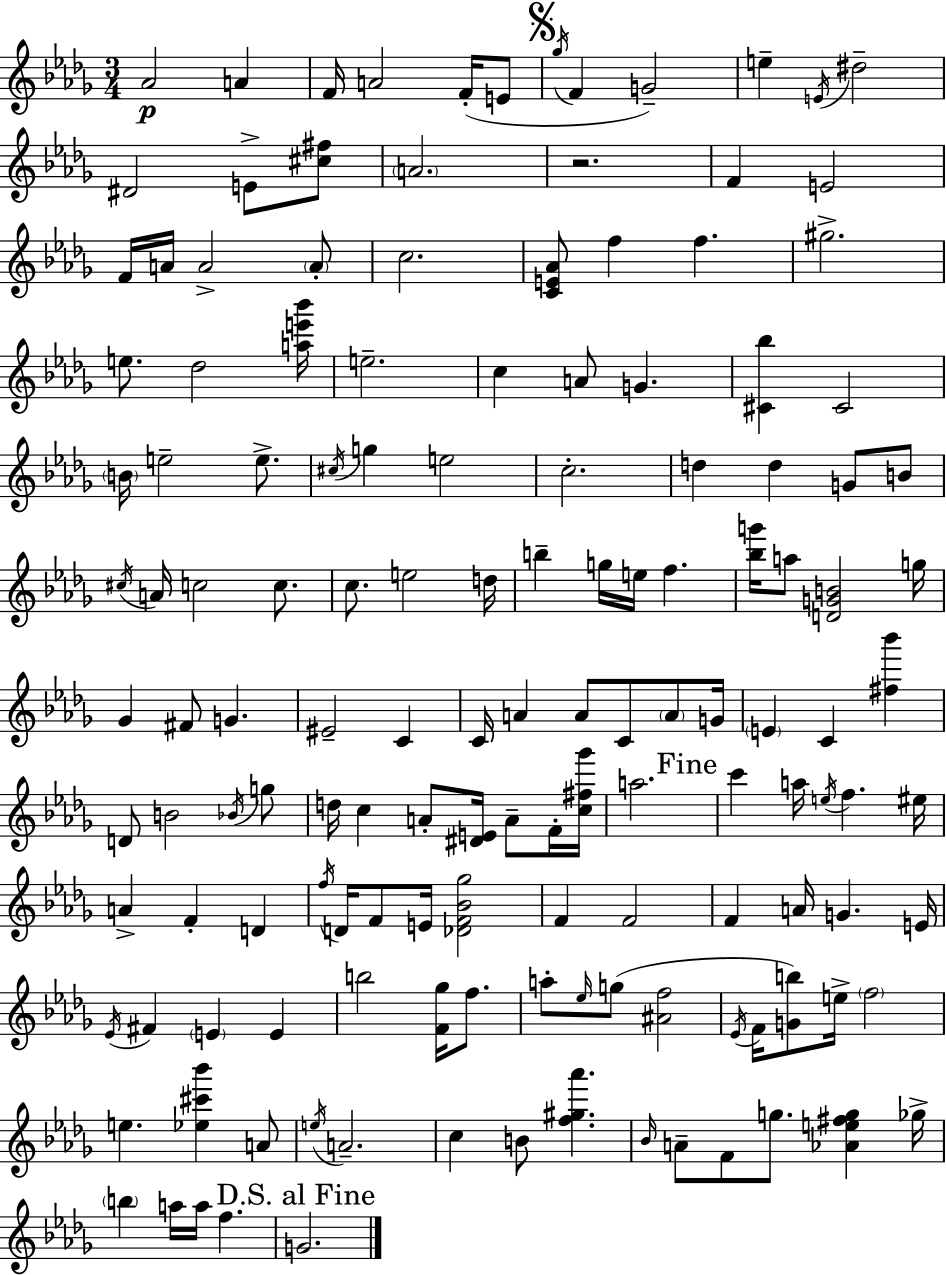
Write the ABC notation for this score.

X:1
T:
M:3/4
L:1/8
K:Bbm
!p!A4 =A2 | F/2 =A4 (.F/2 =E !segno!| {/g/2} F2 !tenuto!=G4) | !tenuto!=e2 {/=E/2} !tenuto!^d4 |
^D4 !accent!=E [^c^f] | =A6 | z6 | F2 =E4 |
F/2 =A/2 !accent!=A4 .=A | c6 | [C=EA] f2 f3 | !accent!^g6 |
=e3/2 d4 [=a=e'b']/2 | !tenuto!=e6 | c2 =A =G3 | [^Cb]2 ^C4 |
=B/2 !tenuto!=e4 !accent!=e3/2 | {/^c/2} =g2 =e4 | .c6 | =d2 =d2 =G =B |
{/^c/2} =A/2 =c4 =c3/2 | c3/2 =e4 =d/2 | !tenuto!=b2 =g/2 =e/2 f3 | [b=g']/2 =a [=D=G=B]4 =g/2 |
G2 ^F =G3 | !tenuto!^E4 C2 | C/2 =A2 =A C =A =G/2 | =E2 C2 [^fb']2 |
=D =B4 {/_B/2} =g | =d/2 c2 .=A [^D=E]/2 !tenuto!=A .F/2 [c^fg']/2 | =a6 "^Fine"| c'2 =a/2 {/=e/2} f3 ^e/2 |
!accent!=A2 .F2 =D2 | {/f/2} =D/2 F =E/2 [_DFBg]4 | F2 F4 | F2 =A/2 =G3 =E/2 |
{/E/2} ^F2 =E2 =E2 | =b4 [Fg]/2 f3/2 | .=a {e/2} (=g [^Af]4 | {/E/2} F/2 [=G=b]) !accent!=e/2 f4 |
=e3 [_e^c'b']2 =A | {/=e/2} !tenuto!=A6 | c2 =B [f^ga']3 | {B/2} !tenuto!=A F =g3/2 [_A=e^f=g]2 !accent!_g/2 |
=b2 =a/2 =a/2 f3 | =G6 "^D.S. al Fine"|]